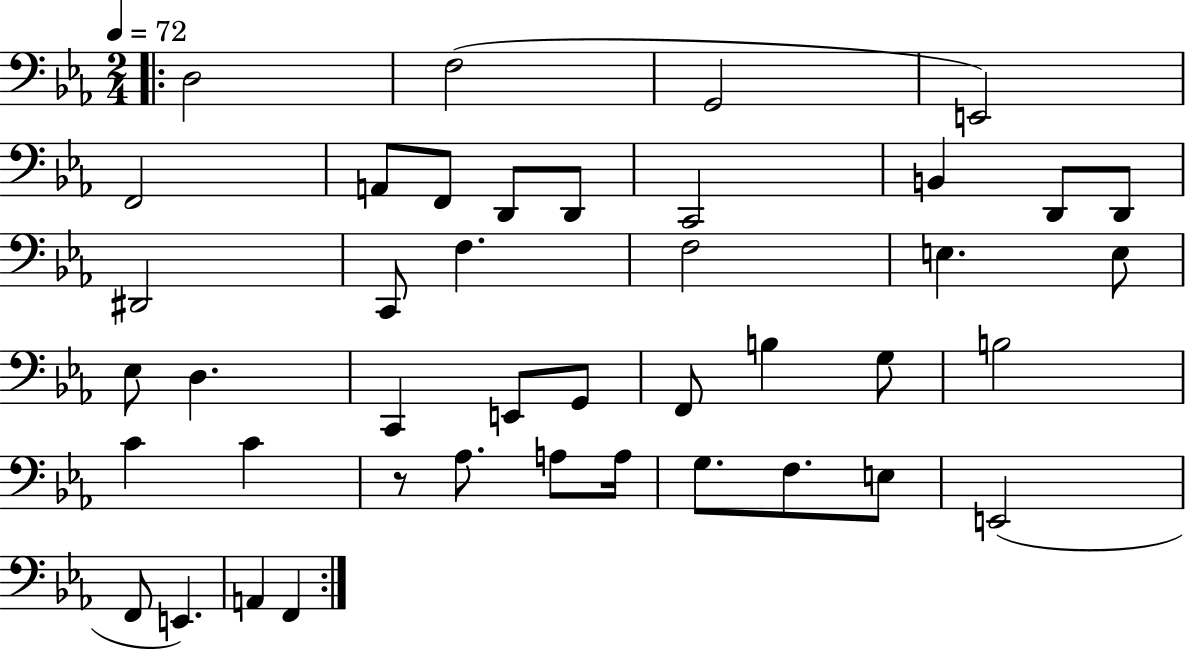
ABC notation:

X:1
T:
M:2/4
L:1/8
Q:1/4=72
K:Eb clef=bass
|: D,4 | (F,4 | G,,4 | =E,,4) |
F,,4 | =A,, F,, D,, D,, | C,,4 | =B,,2 D,, D,, |
^D,,4 | C,, F,3 | F,4 | =E,3 =E, |
E, D,3 | C,,2 =E,, G,, | F,, =B,2 G, | =B,4 |
C2 C2 | z A,3/2 =A, =A,/2 | G,3/2 F,3/2 =E, | (=E,,4 |
F,, =E,,3) | =A,,2 F,,2 :|